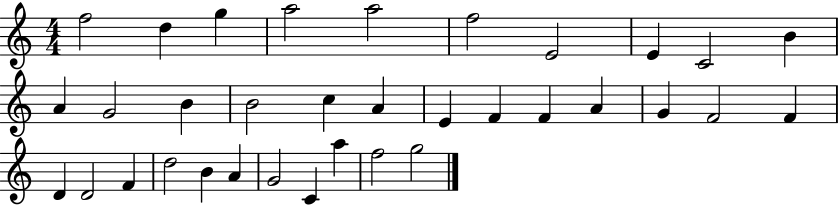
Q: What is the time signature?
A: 4/4